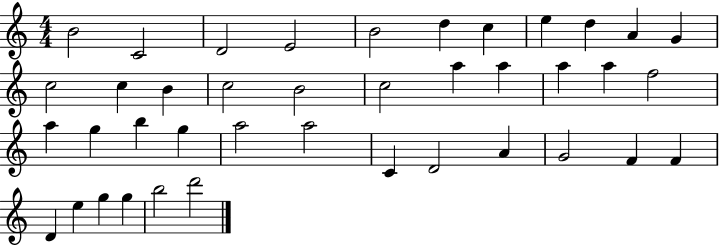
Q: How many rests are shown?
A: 0